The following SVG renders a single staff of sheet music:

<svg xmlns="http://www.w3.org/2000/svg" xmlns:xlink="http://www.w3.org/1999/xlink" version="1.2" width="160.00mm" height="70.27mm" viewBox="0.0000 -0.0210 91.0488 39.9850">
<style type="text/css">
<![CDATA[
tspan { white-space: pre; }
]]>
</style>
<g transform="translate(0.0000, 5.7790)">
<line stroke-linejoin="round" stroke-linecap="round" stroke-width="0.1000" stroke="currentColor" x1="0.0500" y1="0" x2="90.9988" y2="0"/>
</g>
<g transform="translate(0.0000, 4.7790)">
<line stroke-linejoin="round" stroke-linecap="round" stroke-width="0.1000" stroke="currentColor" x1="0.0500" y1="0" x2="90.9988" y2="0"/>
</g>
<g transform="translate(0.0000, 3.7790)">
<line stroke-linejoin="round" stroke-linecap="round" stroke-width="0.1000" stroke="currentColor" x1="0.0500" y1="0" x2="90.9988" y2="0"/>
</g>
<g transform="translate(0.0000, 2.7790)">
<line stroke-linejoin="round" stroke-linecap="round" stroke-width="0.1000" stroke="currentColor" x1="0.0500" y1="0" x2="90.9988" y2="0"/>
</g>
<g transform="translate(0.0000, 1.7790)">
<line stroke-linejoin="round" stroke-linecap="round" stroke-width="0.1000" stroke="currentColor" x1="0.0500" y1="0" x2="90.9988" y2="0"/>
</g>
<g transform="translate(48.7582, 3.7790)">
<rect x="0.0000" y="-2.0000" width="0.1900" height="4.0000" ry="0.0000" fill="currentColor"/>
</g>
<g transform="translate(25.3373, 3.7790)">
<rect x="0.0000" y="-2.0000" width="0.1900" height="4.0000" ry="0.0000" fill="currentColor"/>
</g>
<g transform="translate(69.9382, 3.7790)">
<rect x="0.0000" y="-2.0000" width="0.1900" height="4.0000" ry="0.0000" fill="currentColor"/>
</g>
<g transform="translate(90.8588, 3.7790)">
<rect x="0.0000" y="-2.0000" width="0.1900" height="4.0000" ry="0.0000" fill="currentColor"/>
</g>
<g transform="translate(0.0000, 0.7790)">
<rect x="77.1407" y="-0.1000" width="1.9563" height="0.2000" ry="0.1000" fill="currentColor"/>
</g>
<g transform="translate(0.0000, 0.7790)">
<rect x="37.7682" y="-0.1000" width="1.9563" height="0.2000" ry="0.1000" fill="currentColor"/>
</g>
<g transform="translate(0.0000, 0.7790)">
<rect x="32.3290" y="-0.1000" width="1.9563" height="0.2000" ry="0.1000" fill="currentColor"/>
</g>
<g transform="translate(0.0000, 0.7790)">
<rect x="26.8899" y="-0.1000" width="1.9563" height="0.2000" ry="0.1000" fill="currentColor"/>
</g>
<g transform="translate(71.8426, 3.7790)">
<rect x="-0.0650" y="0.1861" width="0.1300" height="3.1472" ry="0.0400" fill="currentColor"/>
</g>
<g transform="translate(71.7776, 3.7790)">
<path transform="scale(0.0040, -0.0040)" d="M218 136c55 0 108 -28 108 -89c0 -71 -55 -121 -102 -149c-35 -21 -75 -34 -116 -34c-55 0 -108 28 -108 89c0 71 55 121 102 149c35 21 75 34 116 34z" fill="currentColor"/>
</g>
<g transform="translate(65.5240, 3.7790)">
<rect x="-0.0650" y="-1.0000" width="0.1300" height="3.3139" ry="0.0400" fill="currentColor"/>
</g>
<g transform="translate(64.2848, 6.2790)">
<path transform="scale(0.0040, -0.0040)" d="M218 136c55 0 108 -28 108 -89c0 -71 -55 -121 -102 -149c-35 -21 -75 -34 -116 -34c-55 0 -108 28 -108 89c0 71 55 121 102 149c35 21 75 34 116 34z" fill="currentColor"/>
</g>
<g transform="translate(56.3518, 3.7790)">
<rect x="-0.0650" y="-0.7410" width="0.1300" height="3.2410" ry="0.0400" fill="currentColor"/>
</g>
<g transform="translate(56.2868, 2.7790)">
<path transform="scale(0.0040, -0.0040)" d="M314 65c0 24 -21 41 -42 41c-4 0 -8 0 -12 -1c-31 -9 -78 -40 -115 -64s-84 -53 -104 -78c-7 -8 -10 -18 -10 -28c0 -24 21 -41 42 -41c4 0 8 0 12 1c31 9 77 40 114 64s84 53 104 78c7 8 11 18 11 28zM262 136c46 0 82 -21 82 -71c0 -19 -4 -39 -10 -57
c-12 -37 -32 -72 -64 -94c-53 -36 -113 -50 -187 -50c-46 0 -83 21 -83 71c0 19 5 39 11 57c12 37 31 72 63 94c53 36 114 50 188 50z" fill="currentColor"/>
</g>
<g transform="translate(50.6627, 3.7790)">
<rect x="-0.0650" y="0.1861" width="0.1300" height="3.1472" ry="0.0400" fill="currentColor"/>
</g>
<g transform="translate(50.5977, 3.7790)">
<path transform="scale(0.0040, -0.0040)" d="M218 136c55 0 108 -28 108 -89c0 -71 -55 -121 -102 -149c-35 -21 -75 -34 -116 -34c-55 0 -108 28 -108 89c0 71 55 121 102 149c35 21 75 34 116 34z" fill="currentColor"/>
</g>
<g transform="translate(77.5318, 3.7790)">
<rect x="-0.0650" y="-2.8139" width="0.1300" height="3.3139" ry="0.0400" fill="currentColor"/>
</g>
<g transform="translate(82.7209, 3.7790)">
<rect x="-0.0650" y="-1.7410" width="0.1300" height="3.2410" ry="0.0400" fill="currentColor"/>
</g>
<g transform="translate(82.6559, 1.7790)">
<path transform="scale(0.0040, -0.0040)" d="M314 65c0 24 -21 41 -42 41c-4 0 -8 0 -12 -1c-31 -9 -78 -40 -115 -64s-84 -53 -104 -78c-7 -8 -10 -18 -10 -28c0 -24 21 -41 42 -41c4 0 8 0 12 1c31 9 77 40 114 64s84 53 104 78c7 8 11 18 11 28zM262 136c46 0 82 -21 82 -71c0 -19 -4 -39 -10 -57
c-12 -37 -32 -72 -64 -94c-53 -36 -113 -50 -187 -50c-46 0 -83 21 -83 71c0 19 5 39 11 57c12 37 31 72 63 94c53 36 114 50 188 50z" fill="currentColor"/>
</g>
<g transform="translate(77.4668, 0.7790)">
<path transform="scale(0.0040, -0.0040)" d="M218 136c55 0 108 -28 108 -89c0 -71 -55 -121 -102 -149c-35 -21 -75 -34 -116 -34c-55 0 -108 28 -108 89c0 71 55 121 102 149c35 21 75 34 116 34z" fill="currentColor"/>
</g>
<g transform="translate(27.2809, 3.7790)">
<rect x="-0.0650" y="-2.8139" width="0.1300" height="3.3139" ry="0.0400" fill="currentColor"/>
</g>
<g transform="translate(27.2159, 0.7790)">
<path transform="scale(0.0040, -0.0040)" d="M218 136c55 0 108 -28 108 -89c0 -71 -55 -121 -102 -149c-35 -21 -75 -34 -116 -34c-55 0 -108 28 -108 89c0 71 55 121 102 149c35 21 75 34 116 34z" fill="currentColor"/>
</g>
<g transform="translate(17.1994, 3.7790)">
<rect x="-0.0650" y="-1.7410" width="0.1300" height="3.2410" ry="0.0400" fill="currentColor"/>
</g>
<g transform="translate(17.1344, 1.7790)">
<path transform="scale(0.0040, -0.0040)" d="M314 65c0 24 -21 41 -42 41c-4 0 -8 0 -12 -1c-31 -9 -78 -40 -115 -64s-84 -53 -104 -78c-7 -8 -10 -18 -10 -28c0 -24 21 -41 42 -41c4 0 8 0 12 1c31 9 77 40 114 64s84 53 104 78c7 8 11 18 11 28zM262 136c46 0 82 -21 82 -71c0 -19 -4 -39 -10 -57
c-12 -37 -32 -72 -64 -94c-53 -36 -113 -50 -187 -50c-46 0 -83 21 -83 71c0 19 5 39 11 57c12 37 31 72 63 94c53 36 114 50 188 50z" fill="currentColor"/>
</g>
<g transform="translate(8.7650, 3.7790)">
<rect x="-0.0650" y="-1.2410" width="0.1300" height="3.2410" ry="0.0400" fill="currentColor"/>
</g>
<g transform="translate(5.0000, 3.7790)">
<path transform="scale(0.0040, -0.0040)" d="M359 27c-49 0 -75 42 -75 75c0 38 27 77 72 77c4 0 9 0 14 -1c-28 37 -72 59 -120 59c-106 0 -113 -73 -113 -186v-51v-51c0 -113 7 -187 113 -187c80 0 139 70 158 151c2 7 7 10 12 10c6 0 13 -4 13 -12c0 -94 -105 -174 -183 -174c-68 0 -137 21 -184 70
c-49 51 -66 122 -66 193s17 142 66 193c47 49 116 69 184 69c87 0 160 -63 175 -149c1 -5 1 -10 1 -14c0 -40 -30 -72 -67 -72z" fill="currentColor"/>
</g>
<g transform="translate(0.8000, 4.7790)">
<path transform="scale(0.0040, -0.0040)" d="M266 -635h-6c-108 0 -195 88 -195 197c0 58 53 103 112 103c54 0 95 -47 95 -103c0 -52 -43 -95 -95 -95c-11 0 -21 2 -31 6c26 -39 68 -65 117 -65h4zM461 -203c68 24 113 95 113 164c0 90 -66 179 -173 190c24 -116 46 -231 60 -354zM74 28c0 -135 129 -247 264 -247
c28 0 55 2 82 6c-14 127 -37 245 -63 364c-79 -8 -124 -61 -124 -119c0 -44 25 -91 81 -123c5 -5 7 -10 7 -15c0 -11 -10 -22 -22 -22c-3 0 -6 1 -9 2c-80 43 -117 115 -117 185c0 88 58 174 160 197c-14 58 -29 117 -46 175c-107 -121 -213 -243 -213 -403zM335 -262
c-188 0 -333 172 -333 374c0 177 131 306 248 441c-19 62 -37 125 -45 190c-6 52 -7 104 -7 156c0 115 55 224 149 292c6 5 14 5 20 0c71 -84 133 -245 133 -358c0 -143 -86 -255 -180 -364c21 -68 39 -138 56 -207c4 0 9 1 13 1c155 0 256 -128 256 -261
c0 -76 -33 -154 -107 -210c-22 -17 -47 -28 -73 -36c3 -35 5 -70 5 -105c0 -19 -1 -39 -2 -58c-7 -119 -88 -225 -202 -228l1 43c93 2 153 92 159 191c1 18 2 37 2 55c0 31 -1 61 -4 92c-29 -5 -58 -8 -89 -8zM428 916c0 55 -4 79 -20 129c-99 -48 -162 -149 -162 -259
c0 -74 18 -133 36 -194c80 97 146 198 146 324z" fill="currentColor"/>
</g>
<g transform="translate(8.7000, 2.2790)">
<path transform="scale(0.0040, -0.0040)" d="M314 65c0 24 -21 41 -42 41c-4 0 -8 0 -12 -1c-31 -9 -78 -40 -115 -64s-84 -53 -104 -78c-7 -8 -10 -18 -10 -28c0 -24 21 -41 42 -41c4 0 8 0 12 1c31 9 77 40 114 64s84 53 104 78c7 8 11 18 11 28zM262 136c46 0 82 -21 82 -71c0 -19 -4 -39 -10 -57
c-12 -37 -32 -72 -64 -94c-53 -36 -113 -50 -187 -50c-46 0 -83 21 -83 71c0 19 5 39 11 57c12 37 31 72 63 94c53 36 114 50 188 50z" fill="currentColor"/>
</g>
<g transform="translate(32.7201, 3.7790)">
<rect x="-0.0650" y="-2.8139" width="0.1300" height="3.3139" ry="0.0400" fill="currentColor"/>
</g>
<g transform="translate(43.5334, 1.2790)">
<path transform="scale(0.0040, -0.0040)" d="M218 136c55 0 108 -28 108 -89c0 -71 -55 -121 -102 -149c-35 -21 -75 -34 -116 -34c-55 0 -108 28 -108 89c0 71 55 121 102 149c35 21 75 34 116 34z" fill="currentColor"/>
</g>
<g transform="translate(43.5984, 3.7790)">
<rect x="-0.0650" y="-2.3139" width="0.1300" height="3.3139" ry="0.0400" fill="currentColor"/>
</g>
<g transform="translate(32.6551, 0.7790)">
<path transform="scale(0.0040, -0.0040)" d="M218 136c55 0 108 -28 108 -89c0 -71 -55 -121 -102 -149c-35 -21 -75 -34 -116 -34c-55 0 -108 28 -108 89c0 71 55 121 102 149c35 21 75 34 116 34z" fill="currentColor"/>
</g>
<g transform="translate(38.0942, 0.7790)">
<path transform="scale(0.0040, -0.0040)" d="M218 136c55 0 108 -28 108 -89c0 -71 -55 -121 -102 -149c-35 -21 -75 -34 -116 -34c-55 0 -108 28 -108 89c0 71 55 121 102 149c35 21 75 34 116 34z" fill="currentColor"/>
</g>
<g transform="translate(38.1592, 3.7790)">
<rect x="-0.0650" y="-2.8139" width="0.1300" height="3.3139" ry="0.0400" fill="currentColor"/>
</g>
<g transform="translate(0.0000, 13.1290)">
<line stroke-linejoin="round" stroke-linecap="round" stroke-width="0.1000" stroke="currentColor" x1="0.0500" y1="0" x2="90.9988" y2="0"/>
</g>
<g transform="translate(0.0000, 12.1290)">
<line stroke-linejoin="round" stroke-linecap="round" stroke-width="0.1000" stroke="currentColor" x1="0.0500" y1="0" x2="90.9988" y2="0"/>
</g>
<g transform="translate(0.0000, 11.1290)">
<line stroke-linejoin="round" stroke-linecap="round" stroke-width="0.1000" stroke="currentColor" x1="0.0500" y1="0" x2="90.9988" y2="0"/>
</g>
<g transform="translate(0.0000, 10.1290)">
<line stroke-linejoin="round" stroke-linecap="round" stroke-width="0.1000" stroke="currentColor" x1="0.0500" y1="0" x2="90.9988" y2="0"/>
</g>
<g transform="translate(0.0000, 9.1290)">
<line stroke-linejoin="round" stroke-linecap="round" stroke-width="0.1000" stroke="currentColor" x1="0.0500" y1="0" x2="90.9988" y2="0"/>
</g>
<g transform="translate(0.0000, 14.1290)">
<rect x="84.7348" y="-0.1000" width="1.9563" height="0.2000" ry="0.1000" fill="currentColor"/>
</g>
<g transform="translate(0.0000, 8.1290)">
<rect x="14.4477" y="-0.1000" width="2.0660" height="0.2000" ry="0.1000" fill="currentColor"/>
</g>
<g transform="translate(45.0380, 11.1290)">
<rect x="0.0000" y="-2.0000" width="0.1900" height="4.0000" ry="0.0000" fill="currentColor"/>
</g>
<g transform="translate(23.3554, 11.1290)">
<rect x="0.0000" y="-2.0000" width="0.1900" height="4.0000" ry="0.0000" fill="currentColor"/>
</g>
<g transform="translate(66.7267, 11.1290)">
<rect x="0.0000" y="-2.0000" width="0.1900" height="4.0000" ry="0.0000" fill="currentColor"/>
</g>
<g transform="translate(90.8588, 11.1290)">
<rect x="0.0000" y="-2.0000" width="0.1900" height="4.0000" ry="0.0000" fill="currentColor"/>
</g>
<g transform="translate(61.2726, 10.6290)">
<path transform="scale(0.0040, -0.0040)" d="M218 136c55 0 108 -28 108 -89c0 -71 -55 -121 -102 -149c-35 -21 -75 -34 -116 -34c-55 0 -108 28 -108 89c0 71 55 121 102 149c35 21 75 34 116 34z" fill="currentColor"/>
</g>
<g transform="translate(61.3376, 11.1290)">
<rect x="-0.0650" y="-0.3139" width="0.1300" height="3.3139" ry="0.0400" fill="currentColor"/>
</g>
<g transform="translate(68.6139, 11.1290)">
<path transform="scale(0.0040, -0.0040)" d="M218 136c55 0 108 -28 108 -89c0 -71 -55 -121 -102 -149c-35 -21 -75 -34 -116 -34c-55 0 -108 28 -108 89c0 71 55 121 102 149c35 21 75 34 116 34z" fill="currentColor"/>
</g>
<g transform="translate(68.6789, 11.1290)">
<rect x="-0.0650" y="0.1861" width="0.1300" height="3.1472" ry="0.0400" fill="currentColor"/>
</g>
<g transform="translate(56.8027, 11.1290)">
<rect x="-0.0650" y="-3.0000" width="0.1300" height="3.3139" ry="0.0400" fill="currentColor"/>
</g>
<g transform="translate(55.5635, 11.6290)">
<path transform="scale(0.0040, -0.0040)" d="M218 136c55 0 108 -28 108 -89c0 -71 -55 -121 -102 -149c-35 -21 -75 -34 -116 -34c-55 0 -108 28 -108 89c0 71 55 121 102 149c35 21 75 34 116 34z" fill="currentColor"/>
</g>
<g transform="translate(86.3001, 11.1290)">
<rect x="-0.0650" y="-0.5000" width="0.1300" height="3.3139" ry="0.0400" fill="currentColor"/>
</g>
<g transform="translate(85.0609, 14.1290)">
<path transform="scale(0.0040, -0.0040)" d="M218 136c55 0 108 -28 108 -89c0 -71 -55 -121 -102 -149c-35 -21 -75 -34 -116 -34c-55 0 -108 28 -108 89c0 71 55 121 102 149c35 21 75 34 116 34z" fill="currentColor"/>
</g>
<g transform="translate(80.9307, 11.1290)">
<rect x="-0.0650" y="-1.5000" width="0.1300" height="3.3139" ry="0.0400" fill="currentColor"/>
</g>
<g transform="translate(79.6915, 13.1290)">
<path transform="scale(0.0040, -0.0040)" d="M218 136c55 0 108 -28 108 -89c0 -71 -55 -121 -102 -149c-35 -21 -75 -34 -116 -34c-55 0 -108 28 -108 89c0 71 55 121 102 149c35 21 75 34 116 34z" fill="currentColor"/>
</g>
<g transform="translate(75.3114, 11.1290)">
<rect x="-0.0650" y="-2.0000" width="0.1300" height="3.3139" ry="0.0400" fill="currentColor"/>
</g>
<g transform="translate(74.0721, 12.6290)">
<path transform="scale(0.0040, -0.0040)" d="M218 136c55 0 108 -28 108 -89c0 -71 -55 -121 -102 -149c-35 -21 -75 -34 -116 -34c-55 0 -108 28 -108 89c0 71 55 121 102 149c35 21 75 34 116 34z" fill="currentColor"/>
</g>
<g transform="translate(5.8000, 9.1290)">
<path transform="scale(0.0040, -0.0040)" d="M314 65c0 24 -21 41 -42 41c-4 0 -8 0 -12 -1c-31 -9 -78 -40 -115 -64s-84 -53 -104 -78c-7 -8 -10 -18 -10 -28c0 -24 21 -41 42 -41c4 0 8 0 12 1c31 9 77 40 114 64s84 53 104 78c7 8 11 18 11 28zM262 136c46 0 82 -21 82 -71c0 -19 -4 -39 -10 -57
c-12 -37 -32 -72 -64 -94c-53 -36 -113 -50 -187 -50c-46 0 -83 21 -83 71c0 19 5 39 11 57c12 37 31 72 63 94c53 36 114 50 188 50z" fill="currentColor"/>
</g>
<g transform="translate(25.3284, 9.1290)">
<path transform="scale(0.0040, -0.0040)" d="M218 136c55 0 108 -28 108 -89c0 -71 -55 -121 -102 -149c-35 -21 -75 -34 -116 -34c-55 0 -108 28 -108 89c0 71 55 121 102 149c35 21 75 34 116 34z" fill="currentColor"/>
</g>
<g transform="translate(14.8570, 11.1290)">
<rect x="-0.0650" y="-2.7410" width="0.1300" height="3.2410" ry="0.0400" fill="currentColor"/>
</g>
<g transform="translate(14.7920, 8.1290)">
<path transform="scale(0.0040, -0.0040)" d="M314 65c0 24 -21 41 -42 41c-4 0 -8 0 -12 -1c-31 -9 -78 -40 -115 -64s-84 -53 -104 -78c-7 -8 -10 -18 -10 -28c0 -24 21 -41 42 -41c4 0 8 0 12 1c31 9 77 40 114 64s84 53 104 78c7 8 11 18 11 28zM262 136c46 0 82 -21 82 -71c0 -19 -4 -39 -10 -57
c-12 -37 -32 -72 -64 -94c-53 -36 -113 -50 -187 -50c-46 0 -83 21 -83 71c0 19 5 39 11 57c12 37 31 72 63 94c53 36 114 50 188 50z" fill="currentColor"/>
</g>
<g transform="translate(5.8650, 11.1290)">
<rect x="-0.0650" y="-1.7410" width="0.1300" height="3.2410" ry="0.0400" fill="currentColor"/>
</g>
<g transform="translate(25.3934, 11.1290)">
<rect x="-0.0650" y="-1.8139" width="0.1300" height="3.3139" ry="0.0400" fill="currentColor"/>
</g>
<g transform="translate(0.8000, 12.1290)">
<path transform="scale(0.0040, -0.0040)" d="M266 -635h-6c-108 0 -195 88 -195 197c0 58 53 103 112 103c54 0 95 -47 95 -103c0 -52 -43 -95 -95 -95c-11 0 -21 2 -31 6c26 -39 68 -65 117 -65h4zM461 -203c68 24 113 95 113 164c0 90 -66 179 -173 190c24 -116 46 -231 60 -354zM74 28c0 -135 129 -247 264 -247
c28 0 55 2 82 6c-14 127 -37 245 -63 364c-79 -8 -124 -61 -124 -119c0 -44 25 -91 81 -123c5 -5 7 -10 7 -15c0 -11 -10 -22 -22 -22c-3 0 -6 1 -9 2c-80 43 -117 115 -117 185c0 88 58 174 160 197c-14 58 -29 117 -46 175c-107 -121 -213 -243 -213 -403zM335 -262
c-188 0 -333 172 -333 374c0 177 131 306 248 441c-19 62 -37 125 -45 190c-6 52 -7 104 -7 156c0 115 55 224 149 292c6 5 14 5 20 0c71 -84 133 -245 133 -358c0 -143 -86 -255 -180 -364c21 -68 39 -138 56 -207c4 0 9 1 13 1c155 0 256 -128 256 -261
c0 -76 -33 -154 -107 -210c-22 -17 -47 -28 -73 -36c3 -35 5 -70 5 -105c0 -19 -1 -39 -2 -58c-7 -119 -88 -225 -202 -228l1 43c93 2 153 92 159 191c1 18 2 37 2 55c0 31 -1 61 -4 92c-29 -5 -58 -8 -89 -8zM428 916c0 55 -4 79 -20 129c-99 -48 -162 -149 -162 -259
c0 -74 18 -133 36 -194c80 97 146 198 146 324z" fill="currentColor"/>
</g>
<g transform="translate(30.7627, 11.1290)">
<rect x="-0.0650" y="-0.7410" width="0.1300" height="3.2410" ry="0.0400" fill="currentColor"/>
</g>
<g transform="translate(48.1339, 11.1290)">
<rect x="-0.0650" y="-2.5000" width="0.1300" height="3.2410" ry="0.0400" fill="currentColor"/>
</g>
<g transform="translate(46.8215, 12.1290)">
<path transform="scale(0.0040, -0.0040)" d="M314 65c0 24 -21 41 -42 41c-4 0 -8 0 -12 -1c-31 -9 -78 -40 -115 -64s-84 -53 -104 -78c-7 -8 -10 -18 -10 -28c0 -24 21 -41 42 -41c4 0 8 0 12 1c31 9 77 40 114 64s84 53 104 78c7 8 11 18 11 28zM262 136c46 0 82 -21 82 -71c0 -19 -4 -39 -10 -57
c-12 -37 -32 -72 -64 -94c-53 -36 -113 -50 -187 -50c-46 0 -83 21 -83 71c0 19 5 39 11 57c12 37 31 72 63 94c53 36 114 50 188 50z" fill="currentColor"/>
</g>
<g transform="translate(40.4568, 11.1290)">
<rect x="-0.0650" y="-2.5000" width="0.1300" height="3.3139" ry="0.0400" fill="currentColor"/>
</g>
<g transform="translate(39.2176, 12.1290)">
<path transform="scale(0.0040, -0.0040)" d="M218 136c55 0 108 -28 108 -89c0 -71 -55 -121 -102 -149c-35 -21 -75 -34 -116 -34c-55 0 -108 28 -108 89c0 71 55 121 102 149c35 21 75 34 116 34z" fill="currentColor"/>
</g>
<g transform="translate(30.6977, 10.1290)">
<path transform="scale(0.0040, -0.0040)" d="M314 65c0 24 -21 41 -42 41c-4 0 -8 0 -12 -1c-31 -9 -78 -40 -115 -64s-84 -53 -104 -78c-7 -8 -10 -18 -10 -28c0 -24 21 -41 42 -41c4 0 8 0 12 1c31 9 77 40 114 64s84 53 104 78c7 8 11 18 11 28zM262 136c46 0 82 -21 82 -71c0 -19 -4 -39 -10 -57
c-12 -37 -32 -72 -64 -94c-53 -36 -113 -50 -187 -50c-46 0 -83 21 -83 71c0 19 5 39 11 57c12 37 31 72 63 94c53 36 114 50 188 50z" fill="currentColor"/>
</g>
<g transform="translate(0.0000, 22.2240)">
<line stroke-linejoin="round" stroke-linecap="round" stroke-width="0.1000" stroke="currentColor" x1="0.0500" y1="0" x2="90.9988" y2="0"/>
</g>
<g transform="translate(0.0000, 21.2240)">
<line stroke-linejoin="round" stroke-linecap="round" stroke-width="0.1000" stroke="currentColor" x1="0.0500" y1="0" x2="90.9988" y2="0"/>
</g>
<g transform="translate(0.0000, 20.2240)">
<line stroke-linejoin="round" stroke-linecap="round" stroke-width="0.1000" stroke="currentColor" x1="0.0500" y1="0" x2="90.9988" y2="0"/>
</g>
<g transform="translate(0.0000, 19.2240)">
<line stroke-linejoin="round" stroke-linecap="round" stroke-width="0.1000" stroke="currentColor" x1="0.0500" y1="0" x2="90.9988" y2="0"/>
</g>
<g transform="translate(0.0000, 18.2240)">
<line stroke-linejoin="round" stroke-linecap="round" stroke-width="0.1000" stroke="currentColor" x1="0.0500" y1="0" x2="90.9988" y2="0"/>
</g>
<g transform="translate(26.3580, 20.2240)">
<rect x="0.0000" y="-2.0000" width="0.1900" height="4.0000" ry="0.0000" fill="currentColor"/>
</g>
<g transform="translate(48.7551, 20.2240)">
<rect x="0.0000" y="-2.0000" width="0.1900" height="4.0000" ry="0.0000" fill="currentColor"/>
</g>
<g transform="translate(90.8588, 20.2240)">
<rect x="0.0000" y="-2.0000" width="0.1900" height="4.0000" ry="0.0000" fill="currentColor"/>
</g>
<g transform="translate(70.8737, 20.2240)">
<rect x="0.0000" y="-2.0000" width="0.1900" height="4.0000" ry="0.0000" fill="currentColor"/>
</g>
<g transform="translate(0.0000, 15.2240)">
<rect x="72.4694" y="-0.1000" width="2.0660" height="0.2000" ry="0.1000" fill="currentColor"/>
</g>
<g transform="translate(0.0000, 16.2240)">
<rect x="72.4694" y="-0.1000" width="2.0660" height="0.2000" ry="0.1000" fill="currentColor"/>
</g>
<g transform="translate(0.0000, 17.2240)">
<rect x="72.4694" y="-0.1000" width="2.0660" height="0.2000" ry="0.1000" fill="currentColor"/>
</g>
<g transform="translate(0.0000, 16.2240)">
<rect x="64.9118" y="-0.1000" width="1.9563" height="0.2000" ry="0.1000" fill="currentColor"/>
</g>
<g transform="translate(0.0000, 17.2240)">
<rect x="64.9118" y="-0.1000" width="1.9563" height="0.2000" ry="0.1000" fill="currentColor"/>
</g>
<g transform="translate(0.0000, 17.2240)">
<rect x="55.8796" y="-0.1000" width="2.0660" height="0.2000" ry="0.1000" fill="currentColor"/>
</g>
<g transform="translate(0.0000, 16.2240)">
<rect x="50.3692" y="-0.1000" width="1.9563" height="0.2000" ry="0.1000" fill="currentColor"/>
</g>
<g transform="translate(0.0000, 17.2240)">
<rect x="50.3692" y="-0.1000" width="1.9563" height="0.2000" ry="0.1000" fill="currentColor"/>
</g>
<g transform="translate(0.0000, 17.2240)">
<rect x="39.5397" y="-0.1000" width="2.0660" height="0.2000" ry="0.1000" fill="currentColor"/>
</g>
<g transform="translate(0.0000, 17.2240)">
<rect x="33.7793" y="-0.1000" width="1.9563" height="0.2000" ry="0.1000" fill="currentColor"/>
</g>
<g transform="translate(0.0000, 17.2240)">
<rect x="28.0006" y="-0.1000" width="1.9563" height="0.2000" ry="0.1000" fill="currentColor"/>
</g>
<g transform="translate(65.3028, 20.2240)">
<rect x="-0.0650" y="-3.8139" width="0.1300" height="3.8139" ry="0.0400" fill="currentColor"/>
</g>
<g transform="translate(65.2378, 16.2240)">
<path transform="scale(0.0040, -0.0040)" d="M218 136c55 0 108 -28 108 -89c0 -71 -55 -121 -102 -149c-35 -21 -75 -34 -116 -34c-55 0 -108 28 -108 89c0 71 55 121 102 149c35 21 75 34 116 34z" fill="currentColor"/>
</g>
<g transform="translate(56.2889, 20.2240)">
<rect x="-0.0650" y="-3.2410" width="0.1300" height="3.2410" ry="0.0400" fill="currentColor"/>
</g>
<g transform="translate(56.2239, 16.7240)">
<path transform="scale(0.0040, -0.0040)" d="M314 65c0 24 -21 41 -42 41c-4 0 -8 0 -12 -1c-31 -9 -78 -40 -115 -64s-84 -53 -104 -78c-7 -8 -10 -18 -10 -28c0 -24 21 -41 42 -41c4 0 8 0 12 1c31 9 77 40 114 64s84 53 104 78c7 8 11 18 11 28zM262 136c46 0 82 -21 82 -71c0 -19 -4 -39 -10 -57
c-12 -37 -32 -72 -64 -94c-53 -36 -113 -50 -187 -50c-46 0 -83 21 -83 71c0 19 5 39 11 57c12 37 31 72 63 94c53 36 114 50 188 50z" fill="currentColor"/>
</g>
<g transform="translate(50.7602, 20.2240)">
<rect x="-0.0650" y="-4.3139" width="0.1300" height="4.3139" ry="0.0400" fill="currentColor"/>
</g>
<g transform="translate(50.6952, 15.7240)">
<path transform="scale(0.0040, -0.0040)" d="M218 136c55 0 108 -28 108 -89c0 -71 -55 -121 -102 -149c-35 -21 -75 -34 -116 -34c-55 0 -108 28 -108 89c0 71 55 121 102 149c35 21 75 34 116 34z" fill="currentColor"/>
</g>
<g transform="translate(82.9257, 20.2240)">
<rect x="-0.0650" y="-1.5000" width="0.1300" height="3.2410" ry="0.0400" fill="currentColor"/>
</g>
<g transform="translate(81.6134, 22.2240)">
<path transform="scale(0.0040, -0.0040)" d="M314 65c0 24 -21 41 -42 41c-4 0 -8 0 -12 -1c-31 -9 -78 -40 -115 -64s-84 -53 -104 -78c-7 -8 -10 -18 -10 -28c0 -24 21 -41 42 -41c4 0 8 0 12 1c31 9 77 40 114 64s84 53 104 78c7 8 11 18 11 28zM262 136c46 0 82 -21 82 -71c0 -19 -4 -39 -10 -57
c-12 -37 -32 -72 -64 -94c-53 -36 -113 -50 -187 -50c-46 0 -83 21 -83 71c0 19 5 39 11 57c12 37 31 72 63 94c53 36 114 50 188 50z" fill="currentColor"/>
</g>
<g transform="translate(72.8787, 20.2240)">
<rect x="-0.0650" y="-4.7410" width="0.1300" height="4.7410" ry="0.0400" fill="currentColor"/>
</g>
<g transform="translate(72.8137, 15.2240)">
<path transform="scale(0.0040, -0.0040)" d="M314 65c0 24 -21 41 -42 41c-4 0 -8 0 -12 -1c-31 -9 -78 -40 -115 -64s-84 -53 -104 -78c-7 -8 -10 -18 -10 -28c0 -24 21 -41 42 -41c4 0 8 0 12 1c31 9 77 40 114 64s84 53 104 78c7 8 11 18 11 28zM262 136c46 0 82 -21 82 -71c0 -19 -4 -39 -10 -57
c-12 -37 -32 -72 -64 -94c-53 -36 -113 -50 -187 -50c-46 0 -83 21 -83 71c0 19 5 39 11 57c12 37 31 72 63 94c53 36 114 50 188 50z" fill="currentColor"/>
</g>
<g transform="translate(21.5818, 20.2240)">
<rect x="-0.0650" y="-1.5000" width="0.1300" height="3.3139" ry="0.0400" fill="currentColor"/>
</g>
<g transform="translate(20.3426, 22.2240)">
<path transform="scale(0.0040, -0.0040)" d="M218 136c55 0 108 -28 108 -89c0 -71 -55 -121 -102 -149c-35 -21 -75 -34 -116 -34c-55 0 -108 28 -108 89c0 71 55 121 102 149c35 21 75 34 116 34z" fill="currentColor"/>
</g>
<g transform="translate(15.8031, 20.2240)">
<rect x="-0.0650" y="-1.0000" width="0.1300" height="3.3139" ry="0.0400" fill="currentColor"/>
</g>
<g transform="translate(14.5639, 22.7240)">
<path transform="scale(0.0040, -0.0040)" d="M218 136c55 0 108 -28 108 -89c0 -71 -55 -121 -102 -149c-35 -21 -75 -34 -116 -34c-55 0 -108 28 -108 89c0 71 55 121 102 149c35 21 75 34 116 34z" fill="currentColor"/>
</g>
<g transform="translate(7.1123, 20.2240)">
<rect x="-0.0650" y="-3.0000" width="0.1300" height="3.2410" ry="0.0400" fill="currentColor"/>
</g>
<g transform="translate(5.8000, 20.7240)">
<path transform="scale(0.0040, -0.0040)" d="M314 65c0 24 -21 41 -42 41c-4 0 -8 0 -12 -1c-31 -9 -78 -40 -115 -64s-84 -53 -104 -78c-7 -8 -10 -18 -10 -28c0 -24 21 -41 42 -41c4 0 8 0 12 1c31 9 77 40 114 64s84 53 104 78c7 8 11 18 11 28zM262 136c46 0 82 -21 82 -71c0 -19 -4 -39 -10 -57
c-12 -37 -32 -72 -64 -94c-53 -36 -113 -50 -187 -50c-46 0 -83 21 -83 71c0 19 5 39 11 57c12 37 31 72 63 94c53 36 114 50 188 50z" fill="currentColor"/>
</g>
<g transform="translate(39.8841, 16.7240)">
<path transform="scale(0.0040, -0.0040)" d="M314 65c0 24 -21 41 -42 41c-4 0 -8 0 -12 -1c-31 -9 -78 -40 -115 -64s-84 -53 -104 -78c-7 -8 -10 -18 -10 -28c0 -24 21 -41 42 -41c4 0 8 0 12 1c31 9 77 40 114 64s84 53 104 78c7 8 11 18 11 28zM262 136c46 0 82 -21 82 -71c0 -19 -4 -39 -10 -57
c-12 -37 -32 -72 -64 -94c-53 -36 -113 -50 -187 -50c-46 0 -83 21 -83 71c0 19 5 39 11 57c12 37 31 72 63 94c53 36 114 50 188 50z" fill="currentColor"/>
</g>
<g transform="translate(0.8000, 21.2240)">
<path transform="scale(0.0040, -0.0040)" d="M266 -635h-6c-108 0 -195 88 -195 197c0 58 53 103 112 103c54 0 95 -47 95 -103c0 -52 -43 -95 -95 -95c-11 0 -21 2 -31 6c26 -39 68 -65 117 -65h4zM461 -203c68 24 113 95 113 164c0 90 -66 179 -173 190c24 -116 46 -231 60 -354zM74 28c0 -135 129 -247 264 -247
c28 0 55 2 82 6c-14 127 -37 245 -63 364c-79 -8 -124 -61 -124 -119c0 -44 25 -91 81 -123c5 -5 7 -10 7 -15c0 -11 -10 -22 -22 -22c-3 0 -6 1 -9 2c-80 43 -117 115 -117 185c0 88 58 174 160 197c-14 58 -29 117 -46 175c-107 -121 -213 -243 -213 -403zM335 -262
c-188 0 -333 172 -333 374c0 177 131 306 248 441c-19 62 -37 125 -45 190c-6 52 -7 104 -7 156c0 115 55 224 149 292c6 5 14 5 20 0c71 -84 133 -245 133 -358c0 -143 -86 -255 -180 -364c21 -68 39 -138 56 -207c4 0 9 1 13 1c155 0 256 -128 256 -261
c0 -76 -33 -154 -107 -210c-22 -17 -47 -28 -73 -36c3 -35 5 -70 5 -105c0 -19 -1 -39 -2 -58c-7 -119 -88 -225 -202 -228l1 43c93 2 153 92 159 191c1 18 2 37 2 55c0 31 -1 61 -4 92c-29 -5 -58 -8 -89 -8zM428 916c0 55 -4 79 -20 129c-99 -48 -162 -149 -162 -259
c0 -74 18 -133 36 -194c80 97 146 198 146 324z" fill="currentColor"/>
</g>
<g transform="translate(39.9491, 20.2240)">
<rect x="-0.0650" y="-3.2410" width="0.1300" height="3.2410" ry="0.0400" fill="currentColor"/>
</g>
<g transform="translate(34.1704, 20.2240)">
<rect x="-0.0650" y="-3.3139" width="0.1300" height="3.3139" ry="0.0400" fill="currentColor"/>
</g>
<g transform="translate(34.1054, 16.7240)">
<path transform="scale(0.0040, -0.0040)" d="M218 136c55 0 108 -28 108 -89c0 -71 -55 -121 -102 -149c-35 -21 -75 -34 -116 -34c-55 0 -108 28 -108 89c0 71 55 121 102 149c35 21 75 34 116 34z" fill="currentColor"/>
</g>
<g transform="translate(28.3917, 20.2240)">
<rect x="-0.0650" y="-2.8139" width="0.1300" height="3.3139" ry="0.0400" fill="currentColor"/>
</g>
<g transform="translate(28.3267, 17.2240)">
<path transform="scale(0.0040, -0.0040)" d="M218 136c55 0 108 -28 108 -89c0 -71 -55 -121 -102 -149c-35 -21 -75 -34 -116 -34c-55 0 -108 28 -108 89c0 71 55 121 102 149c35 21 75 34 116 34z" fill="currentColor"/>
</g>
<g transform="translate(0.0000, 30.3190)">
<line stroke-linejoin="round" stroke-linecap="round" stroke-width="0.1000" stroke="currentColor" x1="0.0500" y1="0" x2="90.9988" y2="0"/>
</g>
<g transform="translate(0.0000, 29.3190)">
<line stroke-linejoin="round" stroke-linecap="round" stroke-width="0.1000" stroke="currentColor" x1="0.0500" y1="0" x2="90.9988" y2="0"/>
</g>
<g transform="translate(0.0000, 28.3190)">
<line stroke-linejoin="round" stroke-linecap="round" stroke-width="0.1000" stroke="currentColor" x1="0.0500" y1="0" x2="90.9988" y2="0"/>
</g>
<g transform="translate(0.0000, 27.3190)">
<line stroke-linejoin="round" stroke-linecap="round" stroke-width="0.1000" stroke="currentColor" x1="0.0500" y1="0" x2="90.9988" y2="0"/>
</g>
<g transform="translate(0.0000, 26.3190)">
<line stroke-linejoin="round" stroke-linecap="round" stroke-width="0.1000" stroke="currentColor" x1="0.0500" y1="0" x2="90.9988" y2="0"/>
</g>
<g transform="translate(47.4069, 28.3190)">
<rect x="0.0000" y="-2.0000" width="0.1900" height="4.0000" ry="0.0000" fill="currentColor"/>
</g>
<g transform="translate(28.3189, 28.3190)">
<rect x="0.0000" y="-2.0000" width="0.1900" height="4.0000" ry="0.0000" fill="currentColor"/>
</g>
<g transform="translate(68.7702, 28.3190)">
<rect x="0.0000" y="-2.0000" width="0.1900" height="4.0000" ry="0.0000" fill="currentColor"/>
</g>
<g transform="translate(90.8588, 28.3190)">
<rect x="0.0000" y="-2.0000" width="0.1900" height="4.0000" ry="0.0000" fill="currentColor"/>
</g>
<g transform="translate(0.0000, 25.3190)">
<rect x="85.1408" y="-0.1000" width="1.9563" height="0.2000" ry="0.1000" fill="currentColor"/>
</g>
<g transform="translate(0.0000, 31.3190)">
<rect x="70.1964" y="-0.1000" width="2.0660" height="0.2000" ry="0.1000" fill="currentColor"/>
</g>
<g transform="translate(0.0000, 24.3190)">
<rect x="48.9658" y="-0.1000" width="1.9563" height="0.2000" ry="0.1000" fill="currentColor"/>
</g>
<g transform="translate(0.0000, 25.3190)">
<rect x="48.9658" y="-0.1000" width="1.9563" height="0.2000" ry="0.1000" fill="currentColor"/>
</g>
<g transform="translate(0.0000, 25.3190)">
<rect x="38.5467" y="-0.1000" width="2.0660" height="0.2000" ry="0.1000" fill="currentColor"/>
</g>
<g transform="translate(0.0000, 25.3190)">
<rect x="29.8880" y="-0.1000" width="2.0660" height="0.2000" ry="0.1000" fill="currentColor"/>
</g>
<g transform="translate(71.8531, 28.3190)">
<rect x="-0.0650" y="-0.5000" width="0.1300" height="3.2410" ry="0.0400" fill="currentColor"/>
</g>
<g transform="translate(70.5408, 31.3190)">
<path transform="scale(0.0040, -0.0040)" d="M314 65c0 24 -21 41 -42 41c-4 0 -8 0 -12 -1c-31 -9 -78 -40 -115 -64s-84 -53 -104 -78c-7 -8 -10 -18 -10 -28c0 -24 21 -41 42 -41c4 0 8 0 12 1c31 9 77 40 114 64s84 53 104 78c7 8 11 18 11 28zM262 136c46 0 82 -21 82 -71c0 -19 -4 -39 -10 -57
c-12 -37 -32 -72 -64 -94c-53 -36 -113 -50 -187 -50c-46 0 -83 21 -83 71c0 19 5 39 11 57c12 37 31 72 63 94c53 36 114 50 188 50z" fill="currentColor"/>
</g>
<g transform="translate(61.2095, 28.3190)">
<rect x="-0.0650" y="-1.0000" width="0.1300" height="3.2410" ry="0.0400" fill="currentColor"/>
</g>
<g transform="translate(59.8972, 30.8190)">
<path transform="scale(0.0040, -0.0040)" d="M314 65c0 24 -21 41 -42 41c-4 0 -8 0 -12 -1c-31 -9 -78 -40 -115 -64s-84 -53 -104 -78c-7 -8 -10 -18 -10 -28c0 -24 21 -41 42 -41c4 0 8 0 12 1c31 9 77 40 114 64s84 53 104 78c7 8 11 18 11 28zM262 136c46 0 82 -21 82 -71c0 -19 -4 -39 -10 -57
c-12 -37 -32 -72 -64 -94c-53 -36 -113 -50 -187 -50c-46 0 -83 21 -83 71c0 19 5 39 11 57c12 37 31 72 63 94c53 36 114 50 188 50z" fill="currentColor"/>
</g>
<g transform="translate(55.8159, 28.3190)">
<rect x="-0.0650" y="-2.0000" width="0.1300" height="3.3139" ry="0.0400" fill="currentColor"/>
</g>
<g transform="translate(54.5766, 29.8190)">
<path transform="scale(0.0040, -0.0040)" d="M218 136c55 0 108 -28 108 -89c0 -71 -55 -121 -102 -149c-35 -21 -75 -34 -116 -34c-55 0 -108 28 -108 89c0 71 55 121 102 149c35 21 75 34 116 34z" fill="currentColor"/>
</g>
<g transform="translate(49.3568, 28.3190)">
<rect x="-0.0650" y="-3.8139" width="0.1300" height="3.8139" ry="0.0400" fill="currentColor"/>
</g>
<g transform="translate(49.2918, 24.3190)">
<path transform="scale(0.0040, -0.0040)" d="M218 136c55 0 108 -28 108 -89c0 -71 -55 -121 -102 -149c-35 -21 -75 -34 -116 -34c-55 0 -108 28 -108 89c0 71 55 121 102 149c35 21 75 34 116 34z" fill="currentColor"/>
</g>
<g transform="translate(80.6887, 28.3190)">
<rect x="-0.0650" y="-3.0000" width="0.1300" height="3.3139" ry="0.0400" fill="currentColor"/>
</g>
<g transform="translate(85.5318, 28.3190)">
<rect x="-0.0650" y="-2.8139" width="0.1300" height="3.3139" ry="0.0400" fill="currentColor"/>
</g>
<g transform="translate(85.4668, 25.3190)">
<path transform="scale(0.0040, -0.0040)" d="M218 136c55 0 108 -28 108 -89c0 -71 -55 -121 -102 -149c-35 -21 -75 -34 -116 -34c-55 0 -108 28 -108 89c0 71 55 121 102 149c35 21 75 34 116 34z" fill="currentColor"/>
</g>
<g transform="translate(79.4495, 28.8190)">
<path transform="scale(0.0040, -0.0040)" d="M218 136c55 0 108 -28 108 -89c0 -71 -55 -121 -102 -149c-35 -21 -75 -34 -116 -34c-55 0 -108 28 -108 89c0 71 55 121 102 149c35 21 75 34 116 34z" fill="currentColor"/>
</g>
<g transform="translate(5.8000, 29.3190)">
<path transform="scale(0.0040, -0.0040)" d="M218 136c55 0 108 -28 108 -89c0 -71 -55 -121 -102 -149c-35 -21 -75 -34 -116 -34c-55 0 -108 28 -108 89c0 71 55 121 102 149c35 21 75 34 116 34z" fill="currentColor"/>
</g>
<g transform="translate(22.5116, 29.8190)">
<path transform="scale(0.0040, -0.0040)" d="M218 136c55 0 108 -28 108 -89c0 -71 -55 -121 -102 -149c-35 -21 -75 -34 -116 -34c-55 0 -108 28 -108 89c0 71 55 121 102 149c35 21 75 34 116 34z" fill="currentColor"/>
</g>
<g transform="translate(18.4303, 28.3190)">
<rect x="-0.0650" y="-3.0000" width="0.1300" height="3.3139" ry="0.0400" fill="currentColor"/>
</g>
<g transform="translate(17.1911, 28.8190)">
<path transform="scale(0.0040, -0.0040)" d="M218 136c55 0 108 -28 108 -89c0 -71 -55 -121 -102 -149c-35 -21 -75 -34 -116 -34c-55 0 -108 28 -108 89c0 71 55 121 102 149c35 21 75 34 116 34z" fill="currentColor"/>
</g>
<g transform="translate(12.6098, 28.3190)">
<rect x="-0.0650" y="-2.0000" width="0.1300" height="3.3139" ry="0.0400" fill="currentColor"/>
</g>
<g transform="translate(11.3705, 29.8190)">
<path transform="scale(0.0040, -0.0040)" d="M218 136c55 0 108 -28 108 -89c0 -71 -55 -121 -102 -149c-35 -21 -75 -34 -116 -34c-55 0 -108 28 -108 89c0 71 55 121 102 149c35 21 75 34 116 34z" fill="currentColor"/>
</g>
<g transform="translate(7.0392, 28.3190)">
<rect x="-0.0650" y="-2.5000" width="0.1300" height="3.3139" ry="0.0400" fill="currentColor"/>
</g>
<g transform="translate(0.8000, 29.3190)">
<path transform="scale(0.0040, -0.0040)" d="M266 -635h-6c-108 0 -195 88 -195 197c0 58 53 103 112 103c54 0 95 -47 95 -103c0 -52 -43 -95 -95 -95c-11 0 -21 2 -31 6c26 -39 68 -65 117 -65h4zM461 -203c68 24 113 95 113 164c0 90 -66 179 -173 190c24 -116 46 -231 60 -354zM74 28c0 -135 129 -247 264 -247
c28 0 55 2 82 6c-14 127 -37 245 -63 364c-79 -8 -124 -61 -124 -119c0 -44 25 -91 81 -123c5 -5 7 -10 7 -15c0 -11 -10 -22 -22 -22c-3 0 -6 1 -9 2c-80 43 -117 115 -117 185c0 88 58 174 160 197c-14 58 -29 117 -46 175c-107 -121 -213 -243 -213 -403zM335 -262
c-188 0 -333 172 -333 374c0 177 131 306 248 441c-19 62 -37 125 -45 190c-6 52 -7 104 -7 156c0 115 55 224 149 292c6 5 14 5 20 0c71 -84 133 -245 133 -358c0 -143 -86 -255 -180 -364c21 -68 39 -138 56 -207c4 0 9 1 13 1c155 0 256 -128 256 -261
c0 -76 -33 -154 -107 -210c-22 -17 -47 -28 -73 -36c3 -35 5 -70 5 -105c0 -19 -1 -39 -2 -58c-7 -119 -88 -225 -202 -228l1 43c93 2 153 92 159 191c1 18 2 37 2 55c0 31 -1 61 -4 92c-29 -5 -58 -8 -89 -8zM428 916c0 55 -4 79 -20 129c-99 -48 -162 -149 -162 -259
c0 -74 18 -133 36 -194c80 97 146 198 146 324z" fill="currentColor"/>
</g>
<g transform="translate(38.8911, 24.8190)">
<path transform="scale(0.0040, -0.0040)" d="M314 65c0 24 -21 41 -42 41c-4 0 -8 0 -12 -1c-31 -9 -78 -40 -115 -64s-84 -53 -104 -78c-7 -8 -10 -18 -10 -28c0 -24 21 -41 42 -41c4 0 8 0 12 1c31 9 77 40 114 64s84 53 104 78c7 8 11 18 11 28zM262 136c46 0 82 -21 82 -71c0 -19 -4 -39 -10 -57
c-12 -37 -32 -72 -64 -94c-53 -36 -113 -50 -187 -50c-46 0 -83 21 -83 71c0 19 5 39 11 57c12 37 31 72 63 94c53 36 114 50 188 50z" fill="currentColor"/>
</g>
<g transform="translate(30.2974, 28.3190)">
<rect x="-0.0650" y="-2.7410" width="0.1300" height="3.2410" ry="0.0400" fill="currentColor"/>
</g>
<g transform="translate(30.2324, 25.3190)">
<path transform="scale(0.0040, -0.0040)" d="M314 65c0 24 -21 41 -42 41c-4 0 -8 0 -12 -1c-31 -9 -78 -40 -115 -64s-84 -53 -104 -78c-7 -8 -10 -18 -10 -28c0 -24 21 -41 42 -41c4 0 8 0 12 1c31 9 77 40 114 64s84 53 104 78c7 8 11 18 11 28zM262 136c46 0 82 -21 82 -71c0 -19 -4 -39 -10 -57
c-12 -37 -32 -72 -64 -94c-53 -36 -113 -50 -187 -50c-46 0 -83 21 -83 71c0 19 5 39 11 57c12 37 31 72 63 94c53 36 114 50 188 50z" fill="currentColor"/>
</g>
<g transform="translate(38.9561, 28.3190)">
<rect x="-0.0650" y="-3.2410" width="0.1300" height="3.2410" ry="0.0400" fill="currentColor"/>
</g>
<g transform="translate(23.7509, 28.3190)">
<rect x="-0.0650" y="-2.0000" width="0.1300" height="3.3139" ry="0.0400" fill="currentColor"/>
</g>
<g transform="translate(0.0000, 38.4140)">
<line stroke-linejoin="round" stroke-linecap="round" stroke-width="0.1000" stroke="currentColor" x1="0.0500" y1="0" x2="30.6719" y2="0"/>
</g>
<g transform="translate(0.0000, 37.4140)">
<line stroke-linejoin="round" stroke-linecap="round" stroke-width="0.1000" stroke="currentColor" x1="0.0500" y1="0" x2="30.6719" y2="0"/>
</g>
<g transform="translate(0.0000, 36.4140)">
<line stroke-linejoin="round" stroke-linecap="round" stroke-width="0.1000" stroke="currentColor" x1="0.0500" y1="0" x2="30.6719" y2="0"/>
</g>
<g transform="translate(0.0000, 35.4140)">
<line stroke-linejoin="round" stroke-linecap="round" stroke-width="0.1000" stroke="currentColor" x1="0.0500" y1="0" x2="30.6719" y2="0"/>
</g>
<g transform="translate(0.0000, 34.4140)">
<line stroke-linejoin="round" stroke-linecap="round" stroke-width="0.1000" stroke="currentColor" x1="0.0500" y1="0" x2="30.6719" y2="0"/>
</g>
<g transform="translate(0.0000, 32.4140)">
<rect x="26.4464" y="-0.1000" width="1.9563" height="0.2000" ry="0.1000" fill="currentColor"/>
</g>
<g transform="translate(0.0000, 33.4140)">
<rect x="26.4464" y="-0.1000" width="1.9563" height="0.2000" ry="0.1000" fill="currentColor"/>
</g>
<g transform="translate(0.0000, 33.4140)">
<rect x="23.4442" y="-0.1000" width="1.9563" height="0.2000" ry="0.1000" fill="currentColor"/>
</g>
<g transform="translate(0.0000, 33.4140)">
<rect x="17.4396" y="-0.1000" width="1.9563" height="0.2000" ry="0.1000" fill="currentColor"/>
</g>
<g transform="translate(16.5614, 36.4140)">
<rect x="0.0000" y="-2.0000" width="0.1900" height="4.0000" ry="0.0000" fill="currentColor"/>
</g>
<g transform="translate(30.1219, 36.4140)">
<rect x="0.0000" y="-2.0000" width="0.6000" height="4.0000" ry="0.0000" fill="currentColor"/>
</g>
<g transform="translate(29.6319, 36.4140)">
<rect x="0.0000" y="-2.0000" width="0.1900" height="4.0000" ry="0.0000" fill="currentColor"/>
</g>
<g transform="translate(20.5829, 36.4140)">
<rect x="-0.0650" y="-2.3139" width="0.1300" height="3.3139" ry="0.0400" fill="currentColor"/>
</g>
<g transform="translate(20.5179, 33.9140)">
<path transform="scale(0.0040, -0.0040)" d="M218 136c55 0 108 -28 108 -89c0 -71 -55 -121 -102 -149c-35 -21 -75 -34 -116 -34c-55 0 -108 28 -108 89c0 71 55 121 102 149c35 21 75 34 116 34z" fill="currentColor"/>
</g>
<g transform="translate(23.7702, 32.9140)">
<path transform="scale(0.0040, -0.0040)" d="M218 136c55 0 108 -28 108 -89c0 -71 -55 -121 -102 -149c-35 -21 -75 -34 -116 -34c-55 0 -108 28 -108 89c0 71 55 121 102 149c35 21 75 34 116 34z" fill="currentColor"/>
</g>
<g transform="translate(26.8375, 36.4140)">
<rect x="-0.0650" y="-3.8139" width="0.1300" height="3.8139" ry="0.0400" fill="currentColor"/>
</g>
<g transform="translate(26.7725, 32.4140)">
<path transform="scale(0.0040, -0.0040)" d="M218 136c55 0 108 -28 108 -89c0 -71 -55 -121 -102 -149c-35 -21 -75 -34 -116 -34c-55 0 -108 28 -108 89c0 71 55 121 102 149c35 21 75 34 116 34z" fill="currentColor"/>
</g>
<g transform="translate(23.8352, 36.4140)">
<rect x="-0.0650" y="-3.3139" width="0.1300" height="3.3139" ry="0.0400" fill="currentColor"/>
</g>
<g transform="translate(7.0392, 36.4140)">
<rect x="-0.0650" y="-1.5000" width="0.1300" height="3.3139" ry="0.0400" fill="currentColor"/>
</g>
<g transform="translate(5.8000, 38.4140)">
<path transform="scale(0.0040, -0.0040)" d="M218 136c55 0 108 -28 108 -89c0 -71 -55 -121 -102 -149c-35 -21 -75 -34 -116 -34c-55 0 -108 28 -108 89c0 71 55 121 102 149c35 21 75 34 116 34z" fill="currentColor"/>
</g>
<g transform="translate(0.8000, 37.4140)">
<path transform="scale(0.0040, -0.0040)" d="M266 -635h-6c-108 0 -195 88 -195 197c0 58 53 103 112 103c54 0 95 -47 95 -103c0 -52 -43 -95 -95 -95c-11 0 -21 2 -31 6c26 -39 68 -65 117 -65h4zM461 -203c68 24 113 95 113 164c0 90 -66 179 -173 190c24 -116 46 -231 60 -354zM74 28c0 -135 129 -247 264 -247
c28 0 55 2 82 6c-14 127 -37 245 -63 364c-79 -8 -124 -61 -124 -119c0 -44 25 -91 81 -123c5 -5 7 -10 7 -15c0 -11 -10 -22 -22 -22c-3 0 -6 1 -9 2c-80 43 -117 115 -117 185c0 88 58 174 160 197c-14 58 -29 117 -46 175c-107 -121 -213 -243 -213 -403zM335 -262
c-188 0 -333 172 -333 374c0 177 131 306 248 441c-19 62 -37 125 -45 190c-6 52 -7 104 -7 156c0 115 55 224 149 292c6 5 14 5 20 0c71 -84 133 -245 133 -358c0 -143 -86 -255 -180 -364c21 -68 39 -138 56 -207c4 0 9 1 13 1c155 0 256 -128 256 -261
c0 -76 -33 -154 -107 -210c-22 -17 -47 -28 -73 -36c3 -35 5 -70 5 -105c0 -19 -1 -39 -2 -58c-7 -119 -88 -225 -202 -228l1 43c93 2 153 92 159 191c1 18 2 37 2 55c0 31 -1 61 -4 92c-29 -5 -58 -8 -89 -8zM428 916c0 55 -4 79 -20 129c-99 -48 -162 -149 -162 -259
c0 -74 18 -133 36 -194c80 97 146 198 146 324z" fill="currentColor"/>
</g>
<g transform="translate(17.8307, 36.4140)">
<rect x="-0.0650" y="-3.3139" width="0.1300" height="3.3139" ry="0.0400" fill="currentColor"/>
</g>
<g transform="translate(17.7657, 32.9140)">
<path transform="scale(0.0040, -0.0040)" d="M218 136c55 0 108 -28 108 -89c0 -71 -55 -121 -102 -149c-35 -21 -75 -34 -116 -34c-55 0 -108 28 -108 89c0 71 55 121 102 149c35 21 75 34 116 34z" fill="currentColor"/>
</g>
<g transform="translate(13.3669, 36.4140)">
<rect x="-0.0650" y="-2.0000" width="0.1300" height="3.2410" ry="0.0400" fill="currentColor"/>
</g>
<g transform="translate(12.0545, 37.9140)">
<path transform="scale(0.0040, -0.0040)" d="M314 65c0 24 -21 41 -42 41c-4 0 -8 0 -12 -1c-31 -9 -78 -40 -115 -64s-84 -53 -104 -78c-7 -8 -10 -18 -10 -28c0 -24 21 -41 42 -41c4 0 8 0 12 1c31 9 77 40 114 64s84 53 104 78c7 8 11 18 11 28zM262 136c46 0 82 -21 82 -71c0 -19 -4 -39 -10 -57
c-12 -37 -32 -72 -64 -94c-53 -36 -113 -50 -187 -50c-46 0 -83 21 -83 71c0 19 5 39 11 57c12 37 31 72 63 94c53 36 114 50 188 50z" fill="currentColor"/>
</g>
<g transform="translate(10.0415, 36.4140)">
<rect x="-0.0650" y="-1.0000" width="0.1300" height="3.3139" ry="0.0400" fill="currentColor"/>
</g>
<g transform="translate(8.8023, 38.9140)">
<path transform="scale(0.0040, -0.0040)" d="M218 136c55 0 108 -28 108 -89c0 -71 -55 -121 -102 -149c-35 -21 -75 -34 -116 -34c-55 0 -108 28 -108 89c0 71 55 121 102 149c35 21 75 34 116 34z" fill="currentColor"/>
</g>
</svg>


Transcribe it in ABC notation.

X:1
T:
M:C
L:1/8
K:C
e4 f4 | a2 a2 a2 g2 | B2 d4 D2 | B2 a2 f4 |
f4 a4 | f2 d4 G2 | G4 A2 c2 | B2 F2 E2 C2 |
A4 D2 E2 | a2 b2 b4 | d'2 b4 c'2 | e'4 E4 |
G2 F2 A2 F2 | a4 b4 | c'2 F2 D4 | C4 A2 a2 |
E2 D2 F4 | b2 g2 b2 c'2 |]